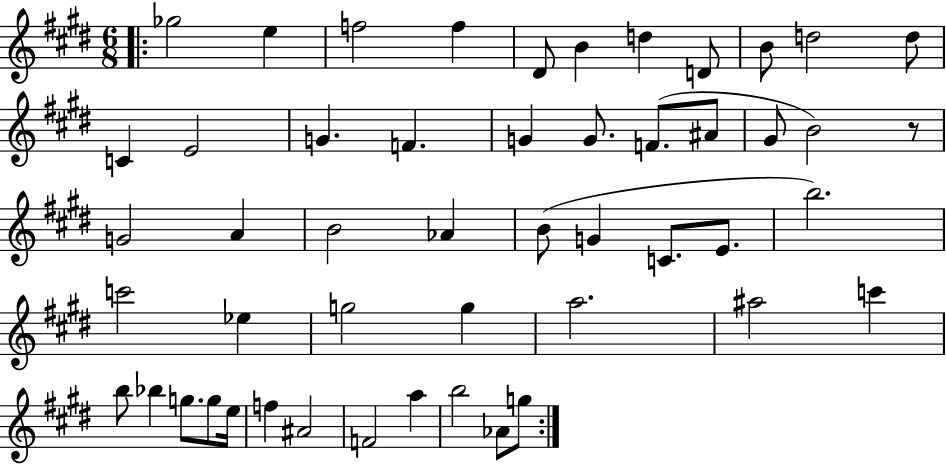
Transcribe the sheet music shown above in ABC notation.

X:1
T:
M:6/8
L:1/8
K:E
|: _g4 e2 | =f4 =f2 | D B2 =d2 =D | B =d4 =d |
=C2 E4 | =G3 =F3 | =G2 =G3/2 (=F3/2 ^A | G B4) z |
=G4 A2 | B4 _A2 | (B =G2 =C3/2 E3/2 | b6) |
=c'4 _e2 | =g4 =g2 | a6 | ^a4 =c'2 |
b _b2 =g3/2 =g e/2 | =f2 ^A4 | =F4 a2 | b4 _A =g :|